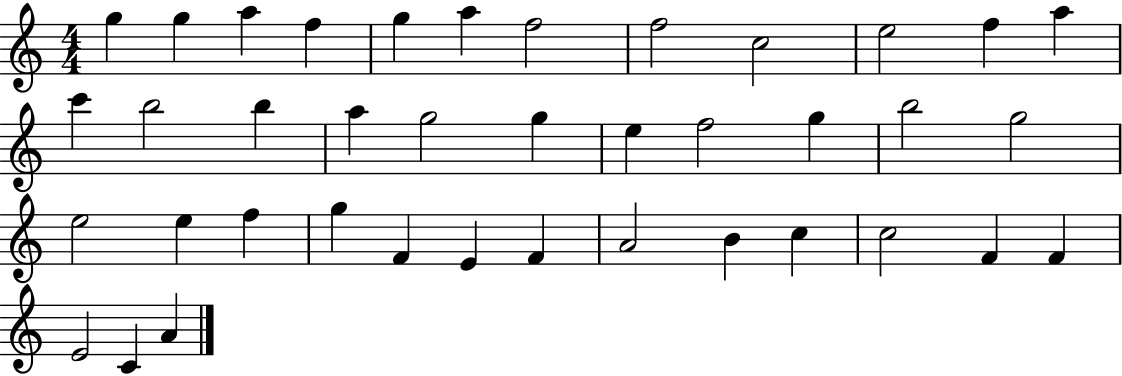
{
  \clef treble
  \numericTimeSignature
  \time 4/4
  \key c \major
  g''4 g''4 a''4 f''4 | g''4 a''4 f''2 | f''2 c''2 | e''2 f''4 a''4 | \break c'''4 b''2 b''4 | a''4 g''2 g''4 | e''4 f''2 g''4 | b''2 g''2 | \break e''2 e''4 f''4 | g''4 f'4 e'4 f'4 | a'2 b'4 c''4 | c''2 f'4 f'4 | \break e'2 c'4 a'4 | \bar "|."
}